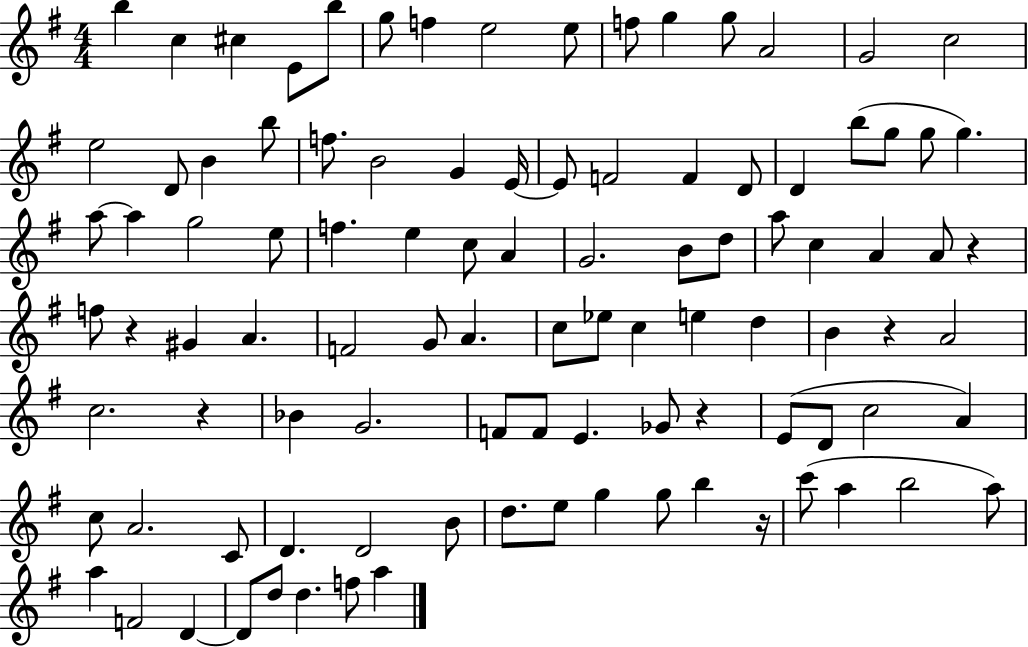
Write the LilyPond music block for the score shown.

{
  \clef treble
  \numericTimeSignature
  \time 4/4
  \key g \major
  b''4 c''4 cis''4 e'8 b''8 | g''8 f''4 e''2 e''8 | f''8 g''4 g''8 a'2 | g'2 c''2 | \break e''2 d'8 b'4 b''8 | f''8. b'2 g'4 e'16~ | e'8 f'2 f'4 d'8 | d'4 b''8( g''8 g''8 g''4.) | \break a''8~ a''4 g''2 e''8 | f''4. e''4 c''8 a'4 | g'2. b'8 d''8 | a''8 c''4 a'4 a'8 r4 | \break f''8 r4 gis'4 a'4. | f'2 g'8 a'4. | c''8 ees''8 c''4 e''4 d''4 | b'4 r4 a'2 | \break c''2. r4 | bes'4 g'2. | f'8 f'8 e'4. ges'8 r4 | e'8( d'8 c''2 a'4) | \break c''8 a'2. c'8 | d'4. d'2 b'8 | d''8. e''8 g''4 g''8 b''4 r16 | c'''8( a''4 b''2 a''8) | \break a''4 f'2 d'4~ | d'8 d''8 d''4. f''8 a''4 | \bar "|."
}